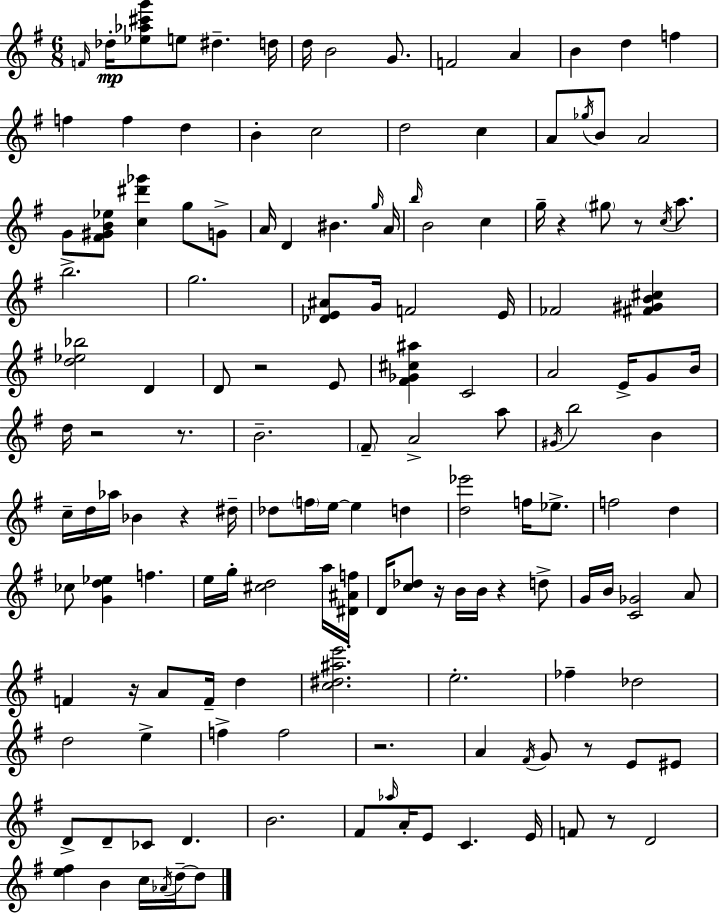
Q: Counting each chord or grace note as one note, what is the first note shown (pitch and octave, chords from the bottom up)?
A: F4